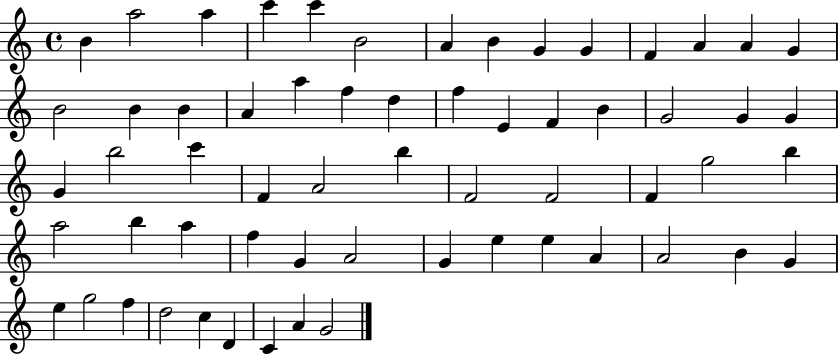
B4/q A5/h A5/q C6/q C6/q B4/h A4/q B4/q G4/q G4/q F4/q A4/q A4/q G4/q B4/h B4/q B4/q A4/q A5/q F5/q D5/q F5/q E4/q F4/q B4/q G4/h G4/q G4/q G4/q B5/h C6/q F4/q A4/h B5/q F4/h F4/h F4/q G5/h B5/q A5/h B5/q A5/q F5/q G4/q A4/h G4/q E5/q E5/q A4/q A4/h B4/q G4/q E5/q G5/h F5/q D5/h C5/q D4/q C4/q A4/q G4/h